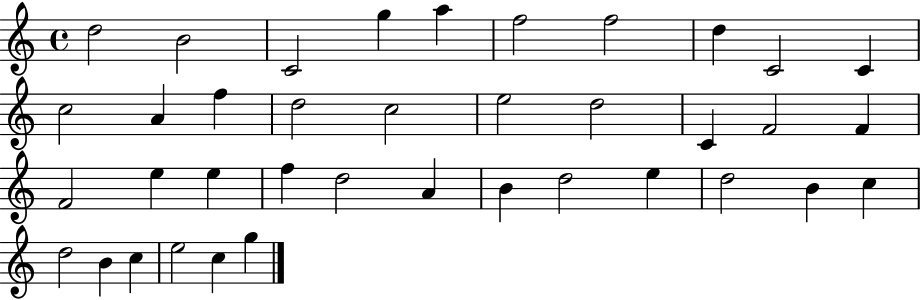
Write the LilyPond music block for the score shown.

{
  \clef treble
  \time 4/4
  \defaultTimeSignature
  \key c \major
  d''2 b'2 | c'2 g''4 a''4 | f''2 f''2 | d''4 c'2 c'4 | \break c''2 a'4 f''4 | d''2 c''2 | e''2 d''2 | c'4 f'2 f'4 | \break f'2 e''4 e''4 | f''4 d''2 a'4 | b'4 d''2 e''4 | d''2 b'4 c''4 | \break d''2 b'4 c''4 | e''2 c''4 g''4 | \bar "|."
}